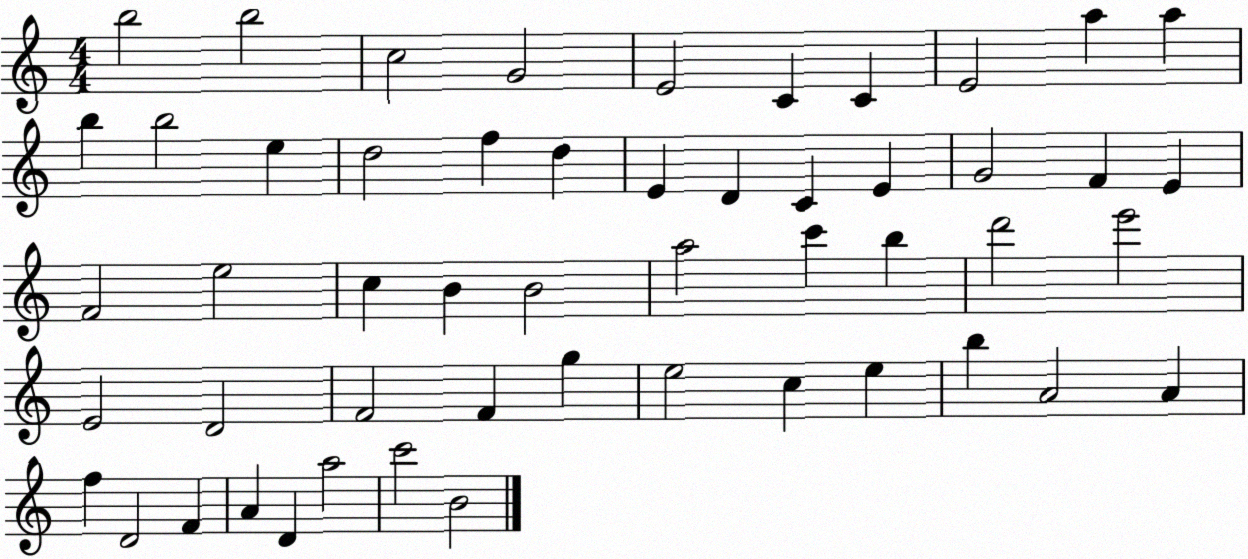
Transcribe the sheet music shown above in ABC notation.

X:1
T:
M:4/4
L:1/8
K:C
b4 b4 | c4 G4 | E4 C2 C2 | E4 a2 a2 |
b2 b4 e2 | d4 f2 d2 | E2 D2 C2 E2 | G4 F2 E2 |
F4 e4 | c2 B2 B4 | a4 c'2 b2 | d'4 e'4 |
E4 D4 | F4 F2 g2 | e4 c2 e2 | b2 A4 A2 |
f2 D4 F2 | A2 D2 a4 | c'4 B4 |]